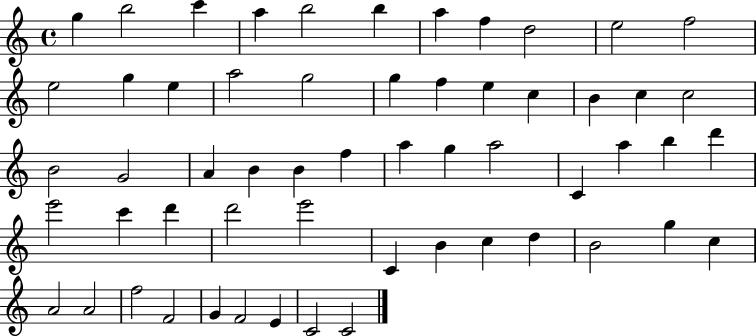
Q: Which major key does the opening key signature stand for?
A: C major